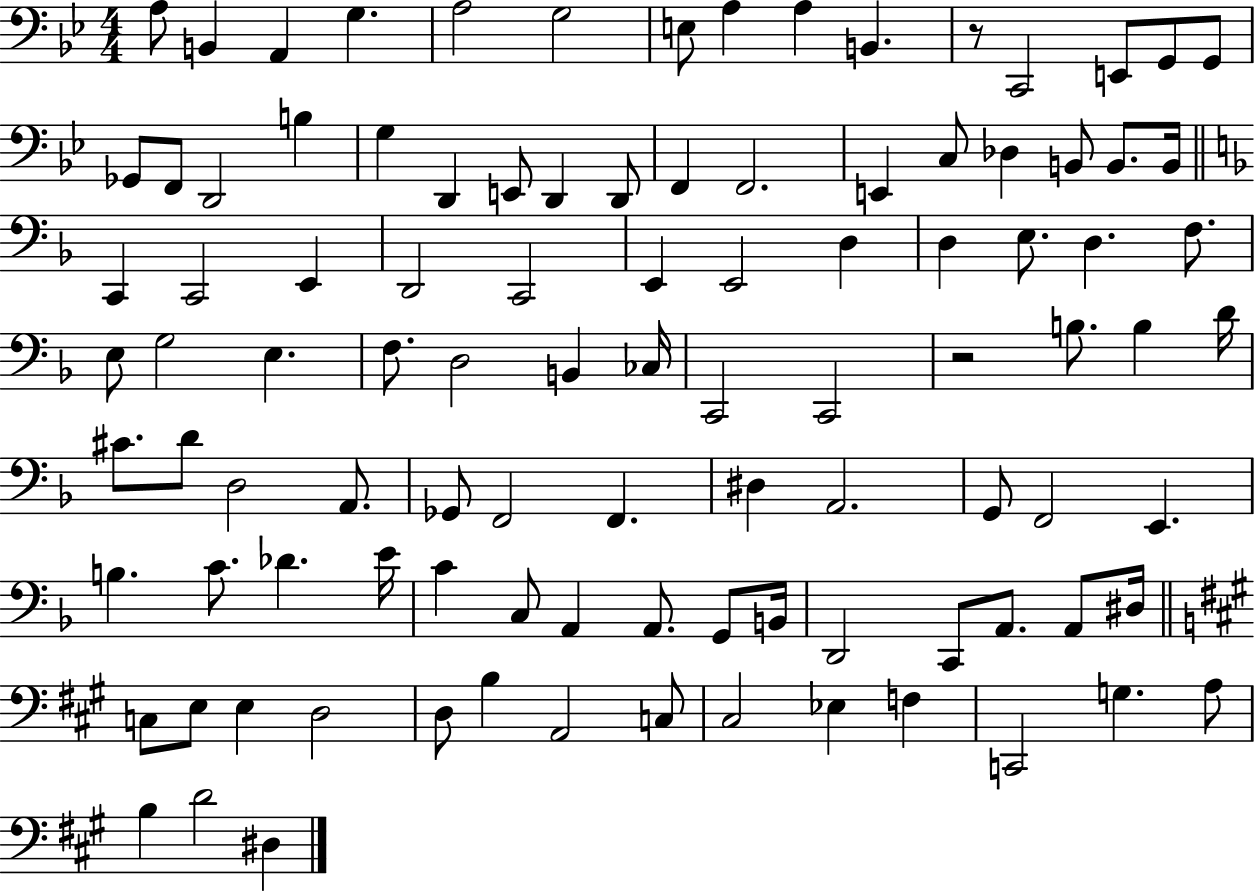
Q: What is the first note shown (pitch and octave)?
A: A3